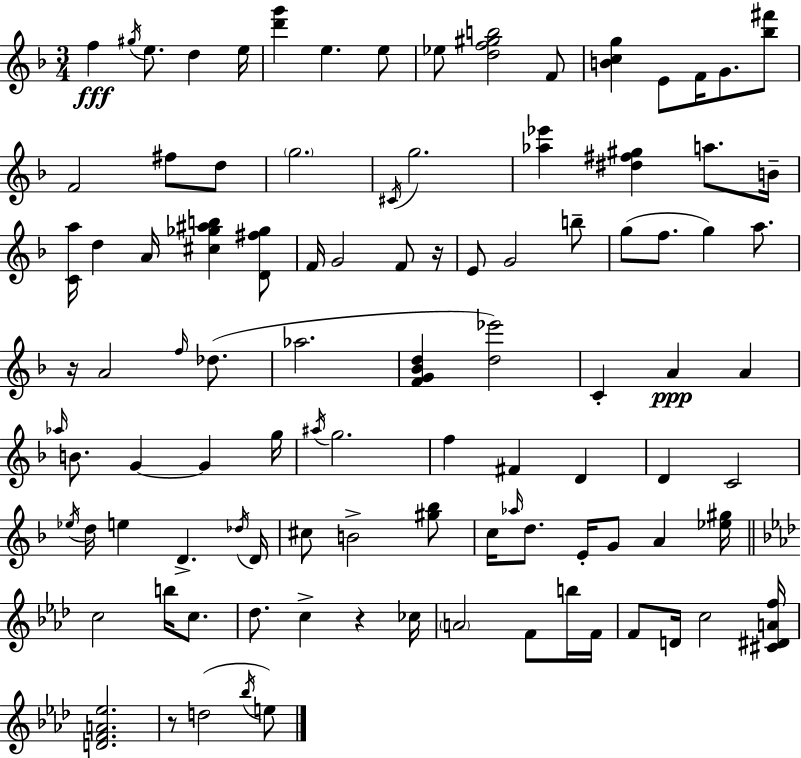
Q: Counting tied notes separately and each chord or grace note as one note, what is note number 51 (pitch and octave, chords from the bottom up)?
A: Ab5